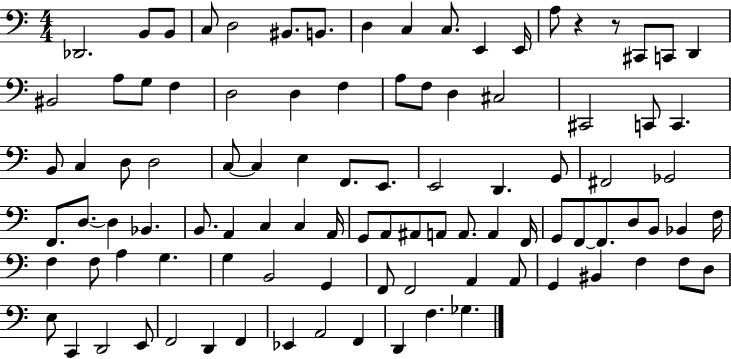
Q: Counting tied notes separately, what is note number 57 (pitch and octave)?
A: A2